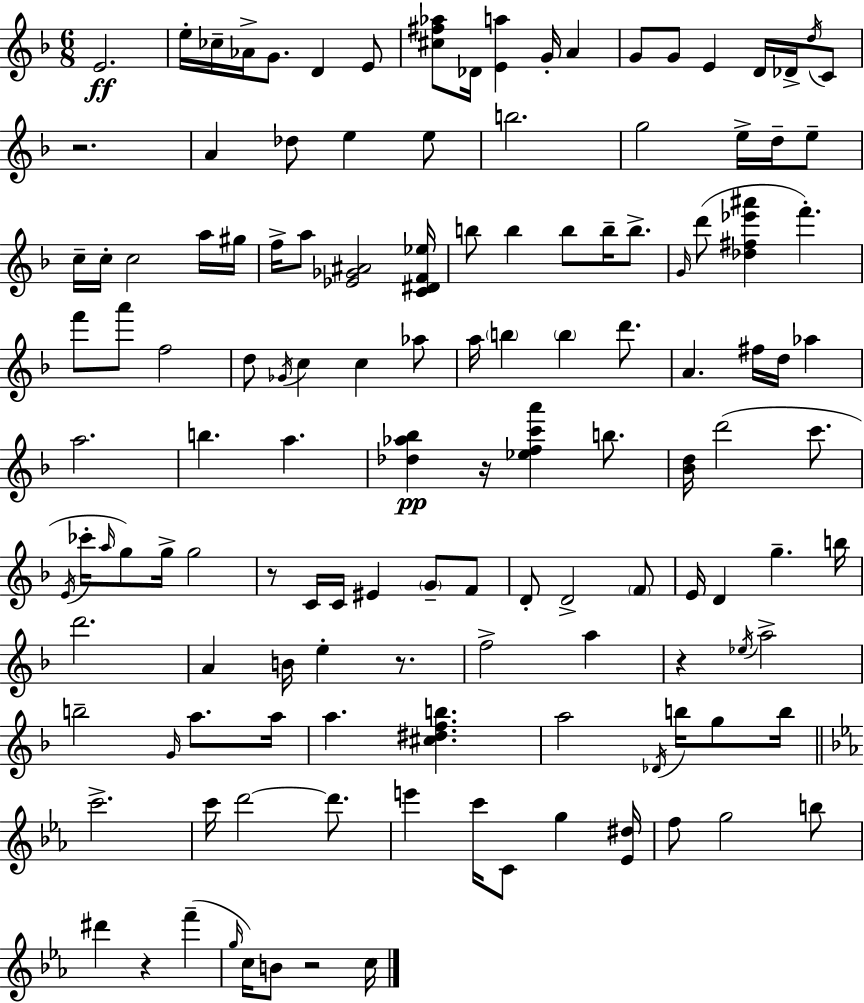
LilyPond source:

{
  \clef treble
  \numericTimeSignature
  \time 6/8
  \key f \major
  e'2.\ff | e''16-. ces''16-- aes'16-> g'8. d'4 e'8 | <cis'' fis'' aes''>8 des'16 <e' a''>4 g'16-. a'4 | g'8 g'8 e'4 d'16 des'16-> \acciaccatura { d''16 } c'8 | \break r2. | a'4 des''8 e''4 e''8 | b''2. | g''2 e''16-> d''16-- e''8-- | \break c''16-- c''16-. c''2 a''16 gis''16 | f''16-> a''8 <ees' ges' ais'>2 <c' dis' f' ees''>16 | b''8 b''4 b''8 b''16-- b''8.-> | \grace { g'16 } d'''8( <des'' fis'' ees''' ais'''>4 f'''4.-.) | \break f'''8 a'''8 f''2 | d''8 \acciaccatura { ges'16 } c''4 c''4 aes''8 | a''16 \parenthesize b''4 \parenthesize b''4 d'''8. | a'4. fis''16 d''16 aes''4 | \break a''2. | b''4. a''4. | <des'' aes'' bes''>4\pp r16 <ees'' f'' c''' a'''>4 b''8. | <bes' d''>16 d'''2( c'''8. | \break \acciaccatura { e'16 } ces'''16-. \grace { a''16 } g''8) g''16-> g''2 | r8 c'16 c'16 eis'4 \parenthesize g'8-- f'8 | d'8-. d'2-> \parenthesize f'8 | e'16 d'4 g''4.-- b''16 | \break d'''2. | a'4 b'16 e''4-. r8. | f''2-> a''4 | r4 \acciaccatura { ees''16 } a''2-> | \break b''2-- \grace { g'16 } a''8. a''16 | a''4. <cis'' dis'' f'' b''>4. | a''2 \acciaccatura { des'16 } b''16 g''8 b''16 | \bar "||" \break \key c \minor c'''2.-> | c'''16 d'''2~ d'''8. | e'''4 c'''16 c'8 g''4 <ees' dis''>16 | f''8 g''2 b''8 | \break dis'''4 r4 f'''4--( | \grace { g''16 } c''16) b'8 r2 c''16 | \bar "|."
}